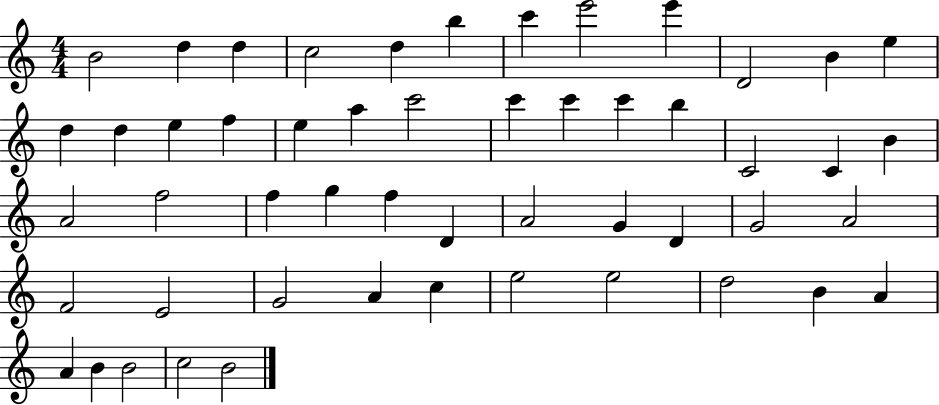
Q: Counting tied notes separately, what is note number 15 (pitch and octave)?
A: E5